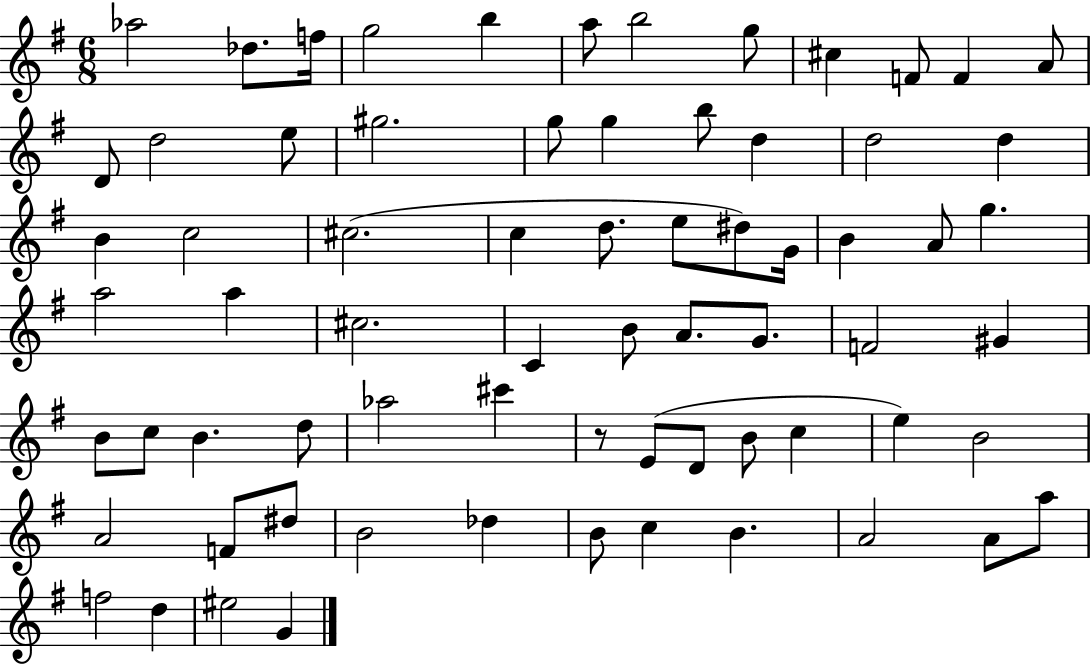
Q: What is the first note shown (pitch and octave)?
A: Ab5